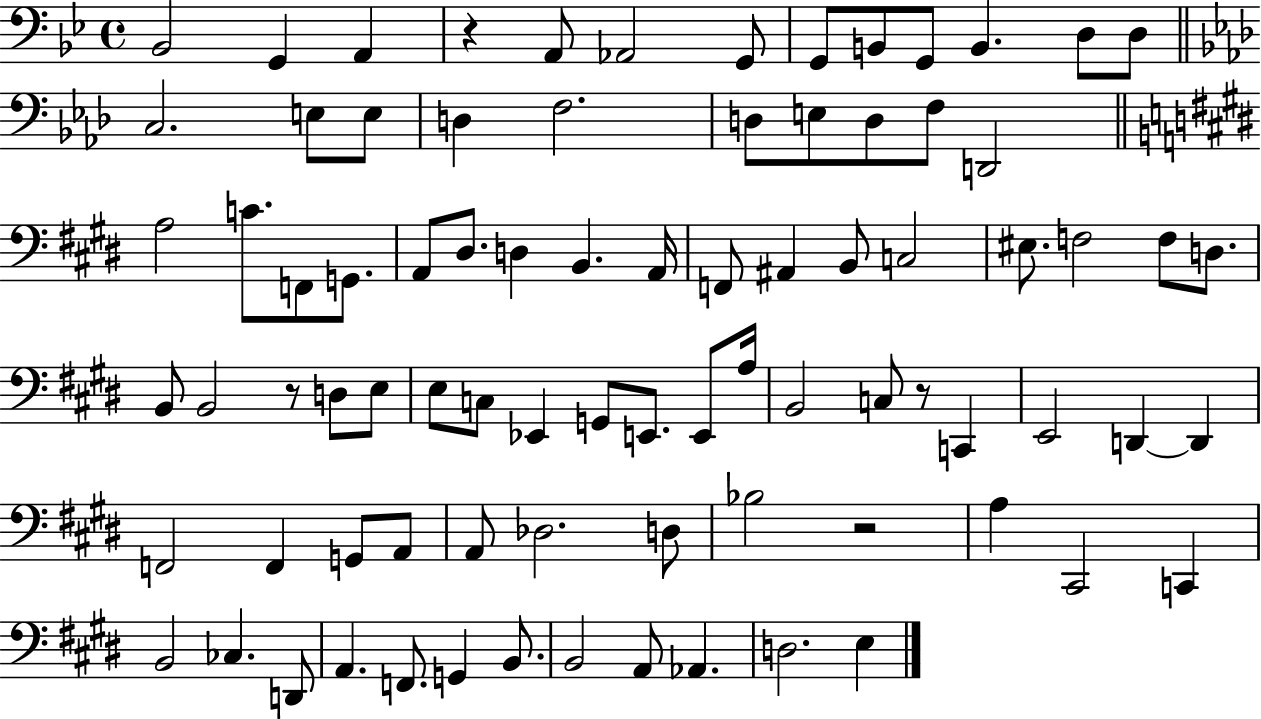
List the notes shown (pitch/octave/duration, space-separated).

Bb2/h G2/q A2/q R/q A2/e Ab2/h G2/e G2/e B2/e G2/e B2/q. D3/e D3/e C3/h. E3/e E3/e D3/q F3/h. D3/e E3/e D3/e F3/e D2/h A3/h C4/e. F2/e G2/e. A2/e D#3/e. D3/q B2/q. A2/s F2/e A#2/q B2/e C3/h E#3/e. F3/h F3/e D3/e. B2/e B2/h R/e D3/e E3/e E3/e C3/e Eb2/q G2/e E2/e. E2/e A3/s B2/h C3/e R/e C2/q E2/h D2/q D2/q F2/h F2/q G2/e A2/e A2/e Db3/h. D3/e Bb3/h R/h A3/q C#2/h C2/q B2/h Cb3/q. D2/e A2/q. F2/e. G2/q B2/e. B2/h A2/e Ab2/q. D3/h. E3/q